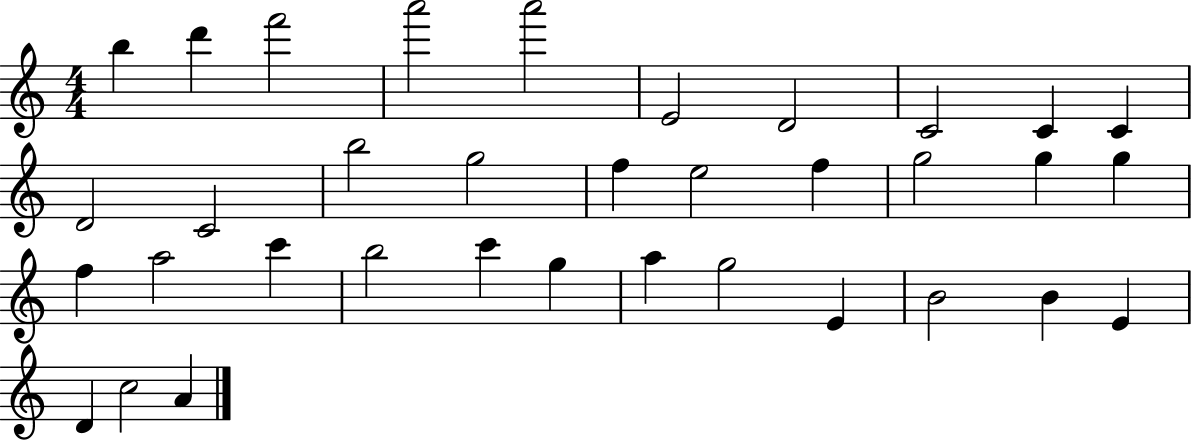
X:1
T:
M:4/4
L:1/8
K:C
b2 d'2 f'4 | a'4 a'4 | E4 D4 | C4 C2 C2 |
D4 C4 | b4 g4 | f2 e4 f2 | g4 g2 g2 |
f2 a4 c'2 | b4 c'2 g2 | a2 g4 E2 | B4 B2 E2 |
D2 c4 A2 |]